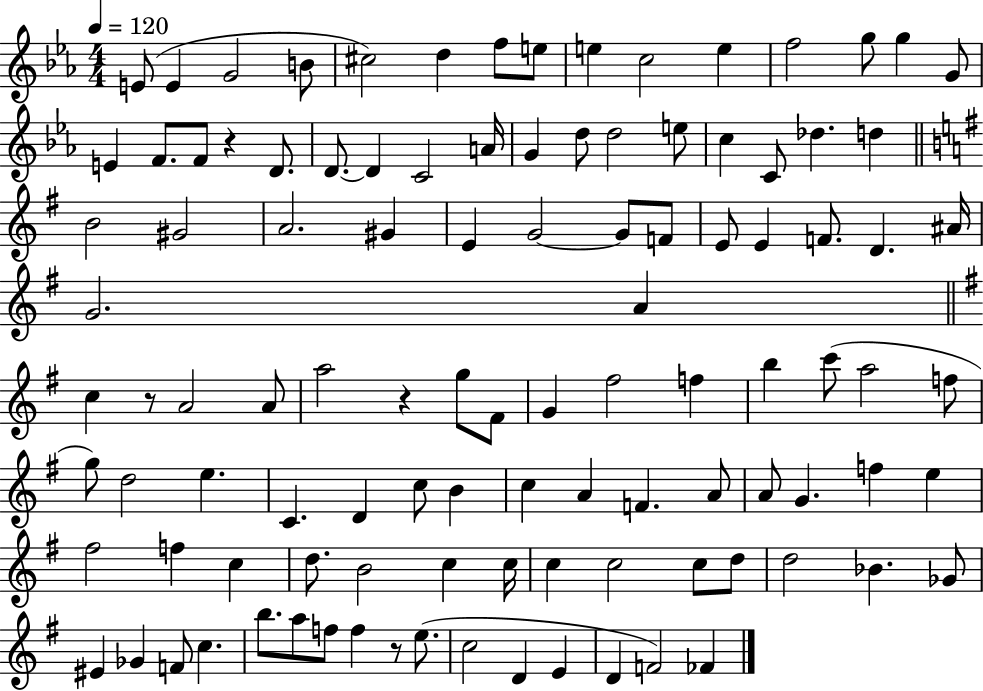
E4/e E4/q G4/h B4/e C#5/h D5/q F5/e E5/e E5/q C5/h E5/q F5/h G5/e G5/q G4/e E4/q F4/e. F4/e R/q D4/e. D4/e. D4/q C4/h A4/s G4/q D5/e D5/h E5/e C5/q C4/e Db5/q. D5/q B4/h G#4/h A4/h. G#4/q E4/q G4/h G4/e F4/e E4/e E4/q F4/e. D4/q. A#4/s G4/h. A4/q C5/q R/e A4/h A4/e A5/h R/q G5/e F#4/e G4/q F#5/h F5/q B5/q C6/e A5/h F5/e G5/e D5/h E5/q. C4/q. D4/q C5/e B4/q C5/q A4/q F4/q. A4/e A4/e G4/q. F5/q E5/q F#5/h F5/q C5/q D5/e. B4/h C5/q C5/s C5/q C5/h C5/e D5/e D5/h Bb4/q. Gb4/e E#4/q Gb4/q F4/e C5/q. B5/e. A5/e F5/e F5/q R/e E5/e. C5/h D4/q E4/q D4/q F4/h Fb4/q